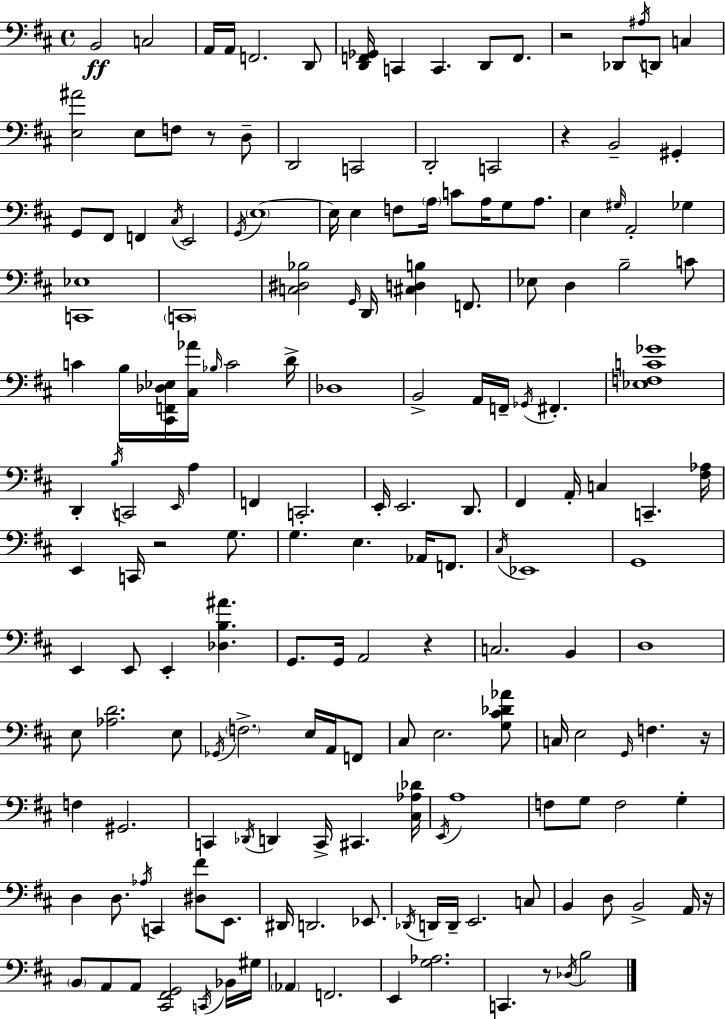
B2/h C3/h A2/s A2/s F2/h. D2/e [D2,F2,Gb2]/s C2/q C2/q. D2/e F2/e. R/h Db2/e {A#3/s} D2/e C3/q [E3,A#4]/h E3/e F3/e R/e D3/e D2/h C2/h D2/h C2/h R/q B2/h G#2/q G2/e F#2/e F2/q {C#3/s} E2/h {G2/s} E3/w E3/s E3/q F3/e A3/s C4/e A3/s G3/e A3/e. E3/q {G#3/s} A2/h Gb3/q [C2,Eb3]/w C2/w [C3,D#3,Bb3]/h {G2/s} D2/s [C#3,D3,B3]/q F2/e. Eb3/e D3/q B3/h C4/e C4/q B3/s [C#2,F2,Db3,Eb3]/s [C#3,Ab4]/s {Bb3/s} C4/h D4/s Db3/w B2/h A2/s F2/s {Gb2/s} F#2/q. [Eb3,F3,C4,Gb4]/w D2/q {B3/s} C2/h {E2/s} A3/q F2/q C2/h. E2/s E2/h. D2/e. F#2/q A2/s C3/q C2/q. [F#3,Ab3]/s E2/q C2/s R/h G3/e. G3/q. E3/q. Ab2/s F2/e. {C#3/s} Eb2/w G2/w E2/q E2/e E2/q [Db3,B3,A#4]/q. G2/e. G2/s A2/h R/q C3/h. B2/q D3/w E3/e [Ab3,D4]/h. E3/e {Gb2/s} F3/h. E3/s A2/s F2/e C#3/e E3/h. [G3,C#4,Db4,Ab4]/e C3/s E3/h {G2/s} F3/q. R/s F3/q G#2/h. C2/q {Db2/s} D2/q C2/s C#2/q. [C#3,Ab3,Db4]/s {E2/s} A3/w F3/e G3/e F3/h G3/q D3/q D3/e. {Ab3/s} C2/q [D#3,F#4]/e E2/e. D#2/s D2/h. Eb2/e. {Db2/s} D2/s D2/s E2/h. C3/e B2/q D3/e B2/h A2/s R/s B2/e A2/e A2/e [C#2,F#2,G2]/h {C2/s} Bb2/s G#3/s Ab2/q F2/h. E2/q [G3,Ab3]/h. C2/q. R/e {Db3/s} B3/h